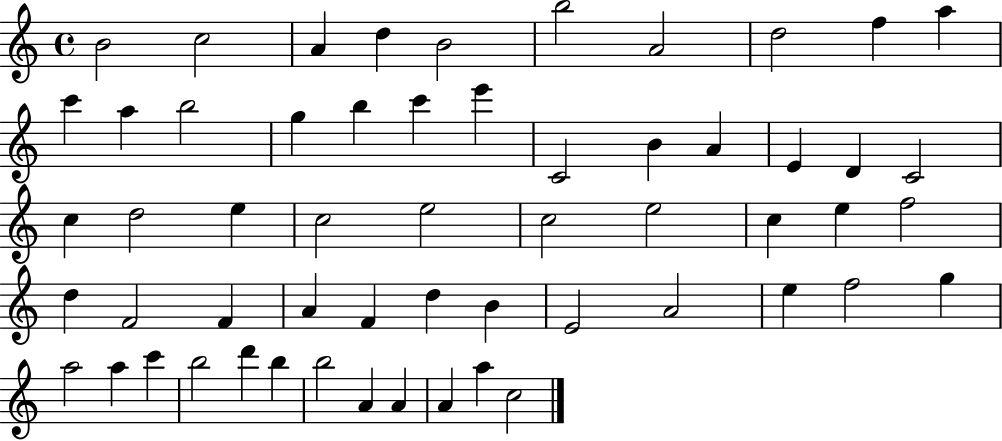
X:1
T:
M:C
L:1/8
K:C
B4 c4 | A2 d2 B4 | b4 A4 | d4 f2 a2 |
c'2 a2 b4 | g2 b2 c'2 e'2 | C4 B2 A2 | E2 D2 C4 |
c2 d4 e2 | c4 e4 | c4 e4 | c2 e2 f4 |
d2 F4 F2 | A2 F2 d2 B2 | E4 A4 | e2 f4 g2 |
a4 a2 c'2 | b4 d'2 b2 | b4 A2 A2 | A2 a2 c4 |]